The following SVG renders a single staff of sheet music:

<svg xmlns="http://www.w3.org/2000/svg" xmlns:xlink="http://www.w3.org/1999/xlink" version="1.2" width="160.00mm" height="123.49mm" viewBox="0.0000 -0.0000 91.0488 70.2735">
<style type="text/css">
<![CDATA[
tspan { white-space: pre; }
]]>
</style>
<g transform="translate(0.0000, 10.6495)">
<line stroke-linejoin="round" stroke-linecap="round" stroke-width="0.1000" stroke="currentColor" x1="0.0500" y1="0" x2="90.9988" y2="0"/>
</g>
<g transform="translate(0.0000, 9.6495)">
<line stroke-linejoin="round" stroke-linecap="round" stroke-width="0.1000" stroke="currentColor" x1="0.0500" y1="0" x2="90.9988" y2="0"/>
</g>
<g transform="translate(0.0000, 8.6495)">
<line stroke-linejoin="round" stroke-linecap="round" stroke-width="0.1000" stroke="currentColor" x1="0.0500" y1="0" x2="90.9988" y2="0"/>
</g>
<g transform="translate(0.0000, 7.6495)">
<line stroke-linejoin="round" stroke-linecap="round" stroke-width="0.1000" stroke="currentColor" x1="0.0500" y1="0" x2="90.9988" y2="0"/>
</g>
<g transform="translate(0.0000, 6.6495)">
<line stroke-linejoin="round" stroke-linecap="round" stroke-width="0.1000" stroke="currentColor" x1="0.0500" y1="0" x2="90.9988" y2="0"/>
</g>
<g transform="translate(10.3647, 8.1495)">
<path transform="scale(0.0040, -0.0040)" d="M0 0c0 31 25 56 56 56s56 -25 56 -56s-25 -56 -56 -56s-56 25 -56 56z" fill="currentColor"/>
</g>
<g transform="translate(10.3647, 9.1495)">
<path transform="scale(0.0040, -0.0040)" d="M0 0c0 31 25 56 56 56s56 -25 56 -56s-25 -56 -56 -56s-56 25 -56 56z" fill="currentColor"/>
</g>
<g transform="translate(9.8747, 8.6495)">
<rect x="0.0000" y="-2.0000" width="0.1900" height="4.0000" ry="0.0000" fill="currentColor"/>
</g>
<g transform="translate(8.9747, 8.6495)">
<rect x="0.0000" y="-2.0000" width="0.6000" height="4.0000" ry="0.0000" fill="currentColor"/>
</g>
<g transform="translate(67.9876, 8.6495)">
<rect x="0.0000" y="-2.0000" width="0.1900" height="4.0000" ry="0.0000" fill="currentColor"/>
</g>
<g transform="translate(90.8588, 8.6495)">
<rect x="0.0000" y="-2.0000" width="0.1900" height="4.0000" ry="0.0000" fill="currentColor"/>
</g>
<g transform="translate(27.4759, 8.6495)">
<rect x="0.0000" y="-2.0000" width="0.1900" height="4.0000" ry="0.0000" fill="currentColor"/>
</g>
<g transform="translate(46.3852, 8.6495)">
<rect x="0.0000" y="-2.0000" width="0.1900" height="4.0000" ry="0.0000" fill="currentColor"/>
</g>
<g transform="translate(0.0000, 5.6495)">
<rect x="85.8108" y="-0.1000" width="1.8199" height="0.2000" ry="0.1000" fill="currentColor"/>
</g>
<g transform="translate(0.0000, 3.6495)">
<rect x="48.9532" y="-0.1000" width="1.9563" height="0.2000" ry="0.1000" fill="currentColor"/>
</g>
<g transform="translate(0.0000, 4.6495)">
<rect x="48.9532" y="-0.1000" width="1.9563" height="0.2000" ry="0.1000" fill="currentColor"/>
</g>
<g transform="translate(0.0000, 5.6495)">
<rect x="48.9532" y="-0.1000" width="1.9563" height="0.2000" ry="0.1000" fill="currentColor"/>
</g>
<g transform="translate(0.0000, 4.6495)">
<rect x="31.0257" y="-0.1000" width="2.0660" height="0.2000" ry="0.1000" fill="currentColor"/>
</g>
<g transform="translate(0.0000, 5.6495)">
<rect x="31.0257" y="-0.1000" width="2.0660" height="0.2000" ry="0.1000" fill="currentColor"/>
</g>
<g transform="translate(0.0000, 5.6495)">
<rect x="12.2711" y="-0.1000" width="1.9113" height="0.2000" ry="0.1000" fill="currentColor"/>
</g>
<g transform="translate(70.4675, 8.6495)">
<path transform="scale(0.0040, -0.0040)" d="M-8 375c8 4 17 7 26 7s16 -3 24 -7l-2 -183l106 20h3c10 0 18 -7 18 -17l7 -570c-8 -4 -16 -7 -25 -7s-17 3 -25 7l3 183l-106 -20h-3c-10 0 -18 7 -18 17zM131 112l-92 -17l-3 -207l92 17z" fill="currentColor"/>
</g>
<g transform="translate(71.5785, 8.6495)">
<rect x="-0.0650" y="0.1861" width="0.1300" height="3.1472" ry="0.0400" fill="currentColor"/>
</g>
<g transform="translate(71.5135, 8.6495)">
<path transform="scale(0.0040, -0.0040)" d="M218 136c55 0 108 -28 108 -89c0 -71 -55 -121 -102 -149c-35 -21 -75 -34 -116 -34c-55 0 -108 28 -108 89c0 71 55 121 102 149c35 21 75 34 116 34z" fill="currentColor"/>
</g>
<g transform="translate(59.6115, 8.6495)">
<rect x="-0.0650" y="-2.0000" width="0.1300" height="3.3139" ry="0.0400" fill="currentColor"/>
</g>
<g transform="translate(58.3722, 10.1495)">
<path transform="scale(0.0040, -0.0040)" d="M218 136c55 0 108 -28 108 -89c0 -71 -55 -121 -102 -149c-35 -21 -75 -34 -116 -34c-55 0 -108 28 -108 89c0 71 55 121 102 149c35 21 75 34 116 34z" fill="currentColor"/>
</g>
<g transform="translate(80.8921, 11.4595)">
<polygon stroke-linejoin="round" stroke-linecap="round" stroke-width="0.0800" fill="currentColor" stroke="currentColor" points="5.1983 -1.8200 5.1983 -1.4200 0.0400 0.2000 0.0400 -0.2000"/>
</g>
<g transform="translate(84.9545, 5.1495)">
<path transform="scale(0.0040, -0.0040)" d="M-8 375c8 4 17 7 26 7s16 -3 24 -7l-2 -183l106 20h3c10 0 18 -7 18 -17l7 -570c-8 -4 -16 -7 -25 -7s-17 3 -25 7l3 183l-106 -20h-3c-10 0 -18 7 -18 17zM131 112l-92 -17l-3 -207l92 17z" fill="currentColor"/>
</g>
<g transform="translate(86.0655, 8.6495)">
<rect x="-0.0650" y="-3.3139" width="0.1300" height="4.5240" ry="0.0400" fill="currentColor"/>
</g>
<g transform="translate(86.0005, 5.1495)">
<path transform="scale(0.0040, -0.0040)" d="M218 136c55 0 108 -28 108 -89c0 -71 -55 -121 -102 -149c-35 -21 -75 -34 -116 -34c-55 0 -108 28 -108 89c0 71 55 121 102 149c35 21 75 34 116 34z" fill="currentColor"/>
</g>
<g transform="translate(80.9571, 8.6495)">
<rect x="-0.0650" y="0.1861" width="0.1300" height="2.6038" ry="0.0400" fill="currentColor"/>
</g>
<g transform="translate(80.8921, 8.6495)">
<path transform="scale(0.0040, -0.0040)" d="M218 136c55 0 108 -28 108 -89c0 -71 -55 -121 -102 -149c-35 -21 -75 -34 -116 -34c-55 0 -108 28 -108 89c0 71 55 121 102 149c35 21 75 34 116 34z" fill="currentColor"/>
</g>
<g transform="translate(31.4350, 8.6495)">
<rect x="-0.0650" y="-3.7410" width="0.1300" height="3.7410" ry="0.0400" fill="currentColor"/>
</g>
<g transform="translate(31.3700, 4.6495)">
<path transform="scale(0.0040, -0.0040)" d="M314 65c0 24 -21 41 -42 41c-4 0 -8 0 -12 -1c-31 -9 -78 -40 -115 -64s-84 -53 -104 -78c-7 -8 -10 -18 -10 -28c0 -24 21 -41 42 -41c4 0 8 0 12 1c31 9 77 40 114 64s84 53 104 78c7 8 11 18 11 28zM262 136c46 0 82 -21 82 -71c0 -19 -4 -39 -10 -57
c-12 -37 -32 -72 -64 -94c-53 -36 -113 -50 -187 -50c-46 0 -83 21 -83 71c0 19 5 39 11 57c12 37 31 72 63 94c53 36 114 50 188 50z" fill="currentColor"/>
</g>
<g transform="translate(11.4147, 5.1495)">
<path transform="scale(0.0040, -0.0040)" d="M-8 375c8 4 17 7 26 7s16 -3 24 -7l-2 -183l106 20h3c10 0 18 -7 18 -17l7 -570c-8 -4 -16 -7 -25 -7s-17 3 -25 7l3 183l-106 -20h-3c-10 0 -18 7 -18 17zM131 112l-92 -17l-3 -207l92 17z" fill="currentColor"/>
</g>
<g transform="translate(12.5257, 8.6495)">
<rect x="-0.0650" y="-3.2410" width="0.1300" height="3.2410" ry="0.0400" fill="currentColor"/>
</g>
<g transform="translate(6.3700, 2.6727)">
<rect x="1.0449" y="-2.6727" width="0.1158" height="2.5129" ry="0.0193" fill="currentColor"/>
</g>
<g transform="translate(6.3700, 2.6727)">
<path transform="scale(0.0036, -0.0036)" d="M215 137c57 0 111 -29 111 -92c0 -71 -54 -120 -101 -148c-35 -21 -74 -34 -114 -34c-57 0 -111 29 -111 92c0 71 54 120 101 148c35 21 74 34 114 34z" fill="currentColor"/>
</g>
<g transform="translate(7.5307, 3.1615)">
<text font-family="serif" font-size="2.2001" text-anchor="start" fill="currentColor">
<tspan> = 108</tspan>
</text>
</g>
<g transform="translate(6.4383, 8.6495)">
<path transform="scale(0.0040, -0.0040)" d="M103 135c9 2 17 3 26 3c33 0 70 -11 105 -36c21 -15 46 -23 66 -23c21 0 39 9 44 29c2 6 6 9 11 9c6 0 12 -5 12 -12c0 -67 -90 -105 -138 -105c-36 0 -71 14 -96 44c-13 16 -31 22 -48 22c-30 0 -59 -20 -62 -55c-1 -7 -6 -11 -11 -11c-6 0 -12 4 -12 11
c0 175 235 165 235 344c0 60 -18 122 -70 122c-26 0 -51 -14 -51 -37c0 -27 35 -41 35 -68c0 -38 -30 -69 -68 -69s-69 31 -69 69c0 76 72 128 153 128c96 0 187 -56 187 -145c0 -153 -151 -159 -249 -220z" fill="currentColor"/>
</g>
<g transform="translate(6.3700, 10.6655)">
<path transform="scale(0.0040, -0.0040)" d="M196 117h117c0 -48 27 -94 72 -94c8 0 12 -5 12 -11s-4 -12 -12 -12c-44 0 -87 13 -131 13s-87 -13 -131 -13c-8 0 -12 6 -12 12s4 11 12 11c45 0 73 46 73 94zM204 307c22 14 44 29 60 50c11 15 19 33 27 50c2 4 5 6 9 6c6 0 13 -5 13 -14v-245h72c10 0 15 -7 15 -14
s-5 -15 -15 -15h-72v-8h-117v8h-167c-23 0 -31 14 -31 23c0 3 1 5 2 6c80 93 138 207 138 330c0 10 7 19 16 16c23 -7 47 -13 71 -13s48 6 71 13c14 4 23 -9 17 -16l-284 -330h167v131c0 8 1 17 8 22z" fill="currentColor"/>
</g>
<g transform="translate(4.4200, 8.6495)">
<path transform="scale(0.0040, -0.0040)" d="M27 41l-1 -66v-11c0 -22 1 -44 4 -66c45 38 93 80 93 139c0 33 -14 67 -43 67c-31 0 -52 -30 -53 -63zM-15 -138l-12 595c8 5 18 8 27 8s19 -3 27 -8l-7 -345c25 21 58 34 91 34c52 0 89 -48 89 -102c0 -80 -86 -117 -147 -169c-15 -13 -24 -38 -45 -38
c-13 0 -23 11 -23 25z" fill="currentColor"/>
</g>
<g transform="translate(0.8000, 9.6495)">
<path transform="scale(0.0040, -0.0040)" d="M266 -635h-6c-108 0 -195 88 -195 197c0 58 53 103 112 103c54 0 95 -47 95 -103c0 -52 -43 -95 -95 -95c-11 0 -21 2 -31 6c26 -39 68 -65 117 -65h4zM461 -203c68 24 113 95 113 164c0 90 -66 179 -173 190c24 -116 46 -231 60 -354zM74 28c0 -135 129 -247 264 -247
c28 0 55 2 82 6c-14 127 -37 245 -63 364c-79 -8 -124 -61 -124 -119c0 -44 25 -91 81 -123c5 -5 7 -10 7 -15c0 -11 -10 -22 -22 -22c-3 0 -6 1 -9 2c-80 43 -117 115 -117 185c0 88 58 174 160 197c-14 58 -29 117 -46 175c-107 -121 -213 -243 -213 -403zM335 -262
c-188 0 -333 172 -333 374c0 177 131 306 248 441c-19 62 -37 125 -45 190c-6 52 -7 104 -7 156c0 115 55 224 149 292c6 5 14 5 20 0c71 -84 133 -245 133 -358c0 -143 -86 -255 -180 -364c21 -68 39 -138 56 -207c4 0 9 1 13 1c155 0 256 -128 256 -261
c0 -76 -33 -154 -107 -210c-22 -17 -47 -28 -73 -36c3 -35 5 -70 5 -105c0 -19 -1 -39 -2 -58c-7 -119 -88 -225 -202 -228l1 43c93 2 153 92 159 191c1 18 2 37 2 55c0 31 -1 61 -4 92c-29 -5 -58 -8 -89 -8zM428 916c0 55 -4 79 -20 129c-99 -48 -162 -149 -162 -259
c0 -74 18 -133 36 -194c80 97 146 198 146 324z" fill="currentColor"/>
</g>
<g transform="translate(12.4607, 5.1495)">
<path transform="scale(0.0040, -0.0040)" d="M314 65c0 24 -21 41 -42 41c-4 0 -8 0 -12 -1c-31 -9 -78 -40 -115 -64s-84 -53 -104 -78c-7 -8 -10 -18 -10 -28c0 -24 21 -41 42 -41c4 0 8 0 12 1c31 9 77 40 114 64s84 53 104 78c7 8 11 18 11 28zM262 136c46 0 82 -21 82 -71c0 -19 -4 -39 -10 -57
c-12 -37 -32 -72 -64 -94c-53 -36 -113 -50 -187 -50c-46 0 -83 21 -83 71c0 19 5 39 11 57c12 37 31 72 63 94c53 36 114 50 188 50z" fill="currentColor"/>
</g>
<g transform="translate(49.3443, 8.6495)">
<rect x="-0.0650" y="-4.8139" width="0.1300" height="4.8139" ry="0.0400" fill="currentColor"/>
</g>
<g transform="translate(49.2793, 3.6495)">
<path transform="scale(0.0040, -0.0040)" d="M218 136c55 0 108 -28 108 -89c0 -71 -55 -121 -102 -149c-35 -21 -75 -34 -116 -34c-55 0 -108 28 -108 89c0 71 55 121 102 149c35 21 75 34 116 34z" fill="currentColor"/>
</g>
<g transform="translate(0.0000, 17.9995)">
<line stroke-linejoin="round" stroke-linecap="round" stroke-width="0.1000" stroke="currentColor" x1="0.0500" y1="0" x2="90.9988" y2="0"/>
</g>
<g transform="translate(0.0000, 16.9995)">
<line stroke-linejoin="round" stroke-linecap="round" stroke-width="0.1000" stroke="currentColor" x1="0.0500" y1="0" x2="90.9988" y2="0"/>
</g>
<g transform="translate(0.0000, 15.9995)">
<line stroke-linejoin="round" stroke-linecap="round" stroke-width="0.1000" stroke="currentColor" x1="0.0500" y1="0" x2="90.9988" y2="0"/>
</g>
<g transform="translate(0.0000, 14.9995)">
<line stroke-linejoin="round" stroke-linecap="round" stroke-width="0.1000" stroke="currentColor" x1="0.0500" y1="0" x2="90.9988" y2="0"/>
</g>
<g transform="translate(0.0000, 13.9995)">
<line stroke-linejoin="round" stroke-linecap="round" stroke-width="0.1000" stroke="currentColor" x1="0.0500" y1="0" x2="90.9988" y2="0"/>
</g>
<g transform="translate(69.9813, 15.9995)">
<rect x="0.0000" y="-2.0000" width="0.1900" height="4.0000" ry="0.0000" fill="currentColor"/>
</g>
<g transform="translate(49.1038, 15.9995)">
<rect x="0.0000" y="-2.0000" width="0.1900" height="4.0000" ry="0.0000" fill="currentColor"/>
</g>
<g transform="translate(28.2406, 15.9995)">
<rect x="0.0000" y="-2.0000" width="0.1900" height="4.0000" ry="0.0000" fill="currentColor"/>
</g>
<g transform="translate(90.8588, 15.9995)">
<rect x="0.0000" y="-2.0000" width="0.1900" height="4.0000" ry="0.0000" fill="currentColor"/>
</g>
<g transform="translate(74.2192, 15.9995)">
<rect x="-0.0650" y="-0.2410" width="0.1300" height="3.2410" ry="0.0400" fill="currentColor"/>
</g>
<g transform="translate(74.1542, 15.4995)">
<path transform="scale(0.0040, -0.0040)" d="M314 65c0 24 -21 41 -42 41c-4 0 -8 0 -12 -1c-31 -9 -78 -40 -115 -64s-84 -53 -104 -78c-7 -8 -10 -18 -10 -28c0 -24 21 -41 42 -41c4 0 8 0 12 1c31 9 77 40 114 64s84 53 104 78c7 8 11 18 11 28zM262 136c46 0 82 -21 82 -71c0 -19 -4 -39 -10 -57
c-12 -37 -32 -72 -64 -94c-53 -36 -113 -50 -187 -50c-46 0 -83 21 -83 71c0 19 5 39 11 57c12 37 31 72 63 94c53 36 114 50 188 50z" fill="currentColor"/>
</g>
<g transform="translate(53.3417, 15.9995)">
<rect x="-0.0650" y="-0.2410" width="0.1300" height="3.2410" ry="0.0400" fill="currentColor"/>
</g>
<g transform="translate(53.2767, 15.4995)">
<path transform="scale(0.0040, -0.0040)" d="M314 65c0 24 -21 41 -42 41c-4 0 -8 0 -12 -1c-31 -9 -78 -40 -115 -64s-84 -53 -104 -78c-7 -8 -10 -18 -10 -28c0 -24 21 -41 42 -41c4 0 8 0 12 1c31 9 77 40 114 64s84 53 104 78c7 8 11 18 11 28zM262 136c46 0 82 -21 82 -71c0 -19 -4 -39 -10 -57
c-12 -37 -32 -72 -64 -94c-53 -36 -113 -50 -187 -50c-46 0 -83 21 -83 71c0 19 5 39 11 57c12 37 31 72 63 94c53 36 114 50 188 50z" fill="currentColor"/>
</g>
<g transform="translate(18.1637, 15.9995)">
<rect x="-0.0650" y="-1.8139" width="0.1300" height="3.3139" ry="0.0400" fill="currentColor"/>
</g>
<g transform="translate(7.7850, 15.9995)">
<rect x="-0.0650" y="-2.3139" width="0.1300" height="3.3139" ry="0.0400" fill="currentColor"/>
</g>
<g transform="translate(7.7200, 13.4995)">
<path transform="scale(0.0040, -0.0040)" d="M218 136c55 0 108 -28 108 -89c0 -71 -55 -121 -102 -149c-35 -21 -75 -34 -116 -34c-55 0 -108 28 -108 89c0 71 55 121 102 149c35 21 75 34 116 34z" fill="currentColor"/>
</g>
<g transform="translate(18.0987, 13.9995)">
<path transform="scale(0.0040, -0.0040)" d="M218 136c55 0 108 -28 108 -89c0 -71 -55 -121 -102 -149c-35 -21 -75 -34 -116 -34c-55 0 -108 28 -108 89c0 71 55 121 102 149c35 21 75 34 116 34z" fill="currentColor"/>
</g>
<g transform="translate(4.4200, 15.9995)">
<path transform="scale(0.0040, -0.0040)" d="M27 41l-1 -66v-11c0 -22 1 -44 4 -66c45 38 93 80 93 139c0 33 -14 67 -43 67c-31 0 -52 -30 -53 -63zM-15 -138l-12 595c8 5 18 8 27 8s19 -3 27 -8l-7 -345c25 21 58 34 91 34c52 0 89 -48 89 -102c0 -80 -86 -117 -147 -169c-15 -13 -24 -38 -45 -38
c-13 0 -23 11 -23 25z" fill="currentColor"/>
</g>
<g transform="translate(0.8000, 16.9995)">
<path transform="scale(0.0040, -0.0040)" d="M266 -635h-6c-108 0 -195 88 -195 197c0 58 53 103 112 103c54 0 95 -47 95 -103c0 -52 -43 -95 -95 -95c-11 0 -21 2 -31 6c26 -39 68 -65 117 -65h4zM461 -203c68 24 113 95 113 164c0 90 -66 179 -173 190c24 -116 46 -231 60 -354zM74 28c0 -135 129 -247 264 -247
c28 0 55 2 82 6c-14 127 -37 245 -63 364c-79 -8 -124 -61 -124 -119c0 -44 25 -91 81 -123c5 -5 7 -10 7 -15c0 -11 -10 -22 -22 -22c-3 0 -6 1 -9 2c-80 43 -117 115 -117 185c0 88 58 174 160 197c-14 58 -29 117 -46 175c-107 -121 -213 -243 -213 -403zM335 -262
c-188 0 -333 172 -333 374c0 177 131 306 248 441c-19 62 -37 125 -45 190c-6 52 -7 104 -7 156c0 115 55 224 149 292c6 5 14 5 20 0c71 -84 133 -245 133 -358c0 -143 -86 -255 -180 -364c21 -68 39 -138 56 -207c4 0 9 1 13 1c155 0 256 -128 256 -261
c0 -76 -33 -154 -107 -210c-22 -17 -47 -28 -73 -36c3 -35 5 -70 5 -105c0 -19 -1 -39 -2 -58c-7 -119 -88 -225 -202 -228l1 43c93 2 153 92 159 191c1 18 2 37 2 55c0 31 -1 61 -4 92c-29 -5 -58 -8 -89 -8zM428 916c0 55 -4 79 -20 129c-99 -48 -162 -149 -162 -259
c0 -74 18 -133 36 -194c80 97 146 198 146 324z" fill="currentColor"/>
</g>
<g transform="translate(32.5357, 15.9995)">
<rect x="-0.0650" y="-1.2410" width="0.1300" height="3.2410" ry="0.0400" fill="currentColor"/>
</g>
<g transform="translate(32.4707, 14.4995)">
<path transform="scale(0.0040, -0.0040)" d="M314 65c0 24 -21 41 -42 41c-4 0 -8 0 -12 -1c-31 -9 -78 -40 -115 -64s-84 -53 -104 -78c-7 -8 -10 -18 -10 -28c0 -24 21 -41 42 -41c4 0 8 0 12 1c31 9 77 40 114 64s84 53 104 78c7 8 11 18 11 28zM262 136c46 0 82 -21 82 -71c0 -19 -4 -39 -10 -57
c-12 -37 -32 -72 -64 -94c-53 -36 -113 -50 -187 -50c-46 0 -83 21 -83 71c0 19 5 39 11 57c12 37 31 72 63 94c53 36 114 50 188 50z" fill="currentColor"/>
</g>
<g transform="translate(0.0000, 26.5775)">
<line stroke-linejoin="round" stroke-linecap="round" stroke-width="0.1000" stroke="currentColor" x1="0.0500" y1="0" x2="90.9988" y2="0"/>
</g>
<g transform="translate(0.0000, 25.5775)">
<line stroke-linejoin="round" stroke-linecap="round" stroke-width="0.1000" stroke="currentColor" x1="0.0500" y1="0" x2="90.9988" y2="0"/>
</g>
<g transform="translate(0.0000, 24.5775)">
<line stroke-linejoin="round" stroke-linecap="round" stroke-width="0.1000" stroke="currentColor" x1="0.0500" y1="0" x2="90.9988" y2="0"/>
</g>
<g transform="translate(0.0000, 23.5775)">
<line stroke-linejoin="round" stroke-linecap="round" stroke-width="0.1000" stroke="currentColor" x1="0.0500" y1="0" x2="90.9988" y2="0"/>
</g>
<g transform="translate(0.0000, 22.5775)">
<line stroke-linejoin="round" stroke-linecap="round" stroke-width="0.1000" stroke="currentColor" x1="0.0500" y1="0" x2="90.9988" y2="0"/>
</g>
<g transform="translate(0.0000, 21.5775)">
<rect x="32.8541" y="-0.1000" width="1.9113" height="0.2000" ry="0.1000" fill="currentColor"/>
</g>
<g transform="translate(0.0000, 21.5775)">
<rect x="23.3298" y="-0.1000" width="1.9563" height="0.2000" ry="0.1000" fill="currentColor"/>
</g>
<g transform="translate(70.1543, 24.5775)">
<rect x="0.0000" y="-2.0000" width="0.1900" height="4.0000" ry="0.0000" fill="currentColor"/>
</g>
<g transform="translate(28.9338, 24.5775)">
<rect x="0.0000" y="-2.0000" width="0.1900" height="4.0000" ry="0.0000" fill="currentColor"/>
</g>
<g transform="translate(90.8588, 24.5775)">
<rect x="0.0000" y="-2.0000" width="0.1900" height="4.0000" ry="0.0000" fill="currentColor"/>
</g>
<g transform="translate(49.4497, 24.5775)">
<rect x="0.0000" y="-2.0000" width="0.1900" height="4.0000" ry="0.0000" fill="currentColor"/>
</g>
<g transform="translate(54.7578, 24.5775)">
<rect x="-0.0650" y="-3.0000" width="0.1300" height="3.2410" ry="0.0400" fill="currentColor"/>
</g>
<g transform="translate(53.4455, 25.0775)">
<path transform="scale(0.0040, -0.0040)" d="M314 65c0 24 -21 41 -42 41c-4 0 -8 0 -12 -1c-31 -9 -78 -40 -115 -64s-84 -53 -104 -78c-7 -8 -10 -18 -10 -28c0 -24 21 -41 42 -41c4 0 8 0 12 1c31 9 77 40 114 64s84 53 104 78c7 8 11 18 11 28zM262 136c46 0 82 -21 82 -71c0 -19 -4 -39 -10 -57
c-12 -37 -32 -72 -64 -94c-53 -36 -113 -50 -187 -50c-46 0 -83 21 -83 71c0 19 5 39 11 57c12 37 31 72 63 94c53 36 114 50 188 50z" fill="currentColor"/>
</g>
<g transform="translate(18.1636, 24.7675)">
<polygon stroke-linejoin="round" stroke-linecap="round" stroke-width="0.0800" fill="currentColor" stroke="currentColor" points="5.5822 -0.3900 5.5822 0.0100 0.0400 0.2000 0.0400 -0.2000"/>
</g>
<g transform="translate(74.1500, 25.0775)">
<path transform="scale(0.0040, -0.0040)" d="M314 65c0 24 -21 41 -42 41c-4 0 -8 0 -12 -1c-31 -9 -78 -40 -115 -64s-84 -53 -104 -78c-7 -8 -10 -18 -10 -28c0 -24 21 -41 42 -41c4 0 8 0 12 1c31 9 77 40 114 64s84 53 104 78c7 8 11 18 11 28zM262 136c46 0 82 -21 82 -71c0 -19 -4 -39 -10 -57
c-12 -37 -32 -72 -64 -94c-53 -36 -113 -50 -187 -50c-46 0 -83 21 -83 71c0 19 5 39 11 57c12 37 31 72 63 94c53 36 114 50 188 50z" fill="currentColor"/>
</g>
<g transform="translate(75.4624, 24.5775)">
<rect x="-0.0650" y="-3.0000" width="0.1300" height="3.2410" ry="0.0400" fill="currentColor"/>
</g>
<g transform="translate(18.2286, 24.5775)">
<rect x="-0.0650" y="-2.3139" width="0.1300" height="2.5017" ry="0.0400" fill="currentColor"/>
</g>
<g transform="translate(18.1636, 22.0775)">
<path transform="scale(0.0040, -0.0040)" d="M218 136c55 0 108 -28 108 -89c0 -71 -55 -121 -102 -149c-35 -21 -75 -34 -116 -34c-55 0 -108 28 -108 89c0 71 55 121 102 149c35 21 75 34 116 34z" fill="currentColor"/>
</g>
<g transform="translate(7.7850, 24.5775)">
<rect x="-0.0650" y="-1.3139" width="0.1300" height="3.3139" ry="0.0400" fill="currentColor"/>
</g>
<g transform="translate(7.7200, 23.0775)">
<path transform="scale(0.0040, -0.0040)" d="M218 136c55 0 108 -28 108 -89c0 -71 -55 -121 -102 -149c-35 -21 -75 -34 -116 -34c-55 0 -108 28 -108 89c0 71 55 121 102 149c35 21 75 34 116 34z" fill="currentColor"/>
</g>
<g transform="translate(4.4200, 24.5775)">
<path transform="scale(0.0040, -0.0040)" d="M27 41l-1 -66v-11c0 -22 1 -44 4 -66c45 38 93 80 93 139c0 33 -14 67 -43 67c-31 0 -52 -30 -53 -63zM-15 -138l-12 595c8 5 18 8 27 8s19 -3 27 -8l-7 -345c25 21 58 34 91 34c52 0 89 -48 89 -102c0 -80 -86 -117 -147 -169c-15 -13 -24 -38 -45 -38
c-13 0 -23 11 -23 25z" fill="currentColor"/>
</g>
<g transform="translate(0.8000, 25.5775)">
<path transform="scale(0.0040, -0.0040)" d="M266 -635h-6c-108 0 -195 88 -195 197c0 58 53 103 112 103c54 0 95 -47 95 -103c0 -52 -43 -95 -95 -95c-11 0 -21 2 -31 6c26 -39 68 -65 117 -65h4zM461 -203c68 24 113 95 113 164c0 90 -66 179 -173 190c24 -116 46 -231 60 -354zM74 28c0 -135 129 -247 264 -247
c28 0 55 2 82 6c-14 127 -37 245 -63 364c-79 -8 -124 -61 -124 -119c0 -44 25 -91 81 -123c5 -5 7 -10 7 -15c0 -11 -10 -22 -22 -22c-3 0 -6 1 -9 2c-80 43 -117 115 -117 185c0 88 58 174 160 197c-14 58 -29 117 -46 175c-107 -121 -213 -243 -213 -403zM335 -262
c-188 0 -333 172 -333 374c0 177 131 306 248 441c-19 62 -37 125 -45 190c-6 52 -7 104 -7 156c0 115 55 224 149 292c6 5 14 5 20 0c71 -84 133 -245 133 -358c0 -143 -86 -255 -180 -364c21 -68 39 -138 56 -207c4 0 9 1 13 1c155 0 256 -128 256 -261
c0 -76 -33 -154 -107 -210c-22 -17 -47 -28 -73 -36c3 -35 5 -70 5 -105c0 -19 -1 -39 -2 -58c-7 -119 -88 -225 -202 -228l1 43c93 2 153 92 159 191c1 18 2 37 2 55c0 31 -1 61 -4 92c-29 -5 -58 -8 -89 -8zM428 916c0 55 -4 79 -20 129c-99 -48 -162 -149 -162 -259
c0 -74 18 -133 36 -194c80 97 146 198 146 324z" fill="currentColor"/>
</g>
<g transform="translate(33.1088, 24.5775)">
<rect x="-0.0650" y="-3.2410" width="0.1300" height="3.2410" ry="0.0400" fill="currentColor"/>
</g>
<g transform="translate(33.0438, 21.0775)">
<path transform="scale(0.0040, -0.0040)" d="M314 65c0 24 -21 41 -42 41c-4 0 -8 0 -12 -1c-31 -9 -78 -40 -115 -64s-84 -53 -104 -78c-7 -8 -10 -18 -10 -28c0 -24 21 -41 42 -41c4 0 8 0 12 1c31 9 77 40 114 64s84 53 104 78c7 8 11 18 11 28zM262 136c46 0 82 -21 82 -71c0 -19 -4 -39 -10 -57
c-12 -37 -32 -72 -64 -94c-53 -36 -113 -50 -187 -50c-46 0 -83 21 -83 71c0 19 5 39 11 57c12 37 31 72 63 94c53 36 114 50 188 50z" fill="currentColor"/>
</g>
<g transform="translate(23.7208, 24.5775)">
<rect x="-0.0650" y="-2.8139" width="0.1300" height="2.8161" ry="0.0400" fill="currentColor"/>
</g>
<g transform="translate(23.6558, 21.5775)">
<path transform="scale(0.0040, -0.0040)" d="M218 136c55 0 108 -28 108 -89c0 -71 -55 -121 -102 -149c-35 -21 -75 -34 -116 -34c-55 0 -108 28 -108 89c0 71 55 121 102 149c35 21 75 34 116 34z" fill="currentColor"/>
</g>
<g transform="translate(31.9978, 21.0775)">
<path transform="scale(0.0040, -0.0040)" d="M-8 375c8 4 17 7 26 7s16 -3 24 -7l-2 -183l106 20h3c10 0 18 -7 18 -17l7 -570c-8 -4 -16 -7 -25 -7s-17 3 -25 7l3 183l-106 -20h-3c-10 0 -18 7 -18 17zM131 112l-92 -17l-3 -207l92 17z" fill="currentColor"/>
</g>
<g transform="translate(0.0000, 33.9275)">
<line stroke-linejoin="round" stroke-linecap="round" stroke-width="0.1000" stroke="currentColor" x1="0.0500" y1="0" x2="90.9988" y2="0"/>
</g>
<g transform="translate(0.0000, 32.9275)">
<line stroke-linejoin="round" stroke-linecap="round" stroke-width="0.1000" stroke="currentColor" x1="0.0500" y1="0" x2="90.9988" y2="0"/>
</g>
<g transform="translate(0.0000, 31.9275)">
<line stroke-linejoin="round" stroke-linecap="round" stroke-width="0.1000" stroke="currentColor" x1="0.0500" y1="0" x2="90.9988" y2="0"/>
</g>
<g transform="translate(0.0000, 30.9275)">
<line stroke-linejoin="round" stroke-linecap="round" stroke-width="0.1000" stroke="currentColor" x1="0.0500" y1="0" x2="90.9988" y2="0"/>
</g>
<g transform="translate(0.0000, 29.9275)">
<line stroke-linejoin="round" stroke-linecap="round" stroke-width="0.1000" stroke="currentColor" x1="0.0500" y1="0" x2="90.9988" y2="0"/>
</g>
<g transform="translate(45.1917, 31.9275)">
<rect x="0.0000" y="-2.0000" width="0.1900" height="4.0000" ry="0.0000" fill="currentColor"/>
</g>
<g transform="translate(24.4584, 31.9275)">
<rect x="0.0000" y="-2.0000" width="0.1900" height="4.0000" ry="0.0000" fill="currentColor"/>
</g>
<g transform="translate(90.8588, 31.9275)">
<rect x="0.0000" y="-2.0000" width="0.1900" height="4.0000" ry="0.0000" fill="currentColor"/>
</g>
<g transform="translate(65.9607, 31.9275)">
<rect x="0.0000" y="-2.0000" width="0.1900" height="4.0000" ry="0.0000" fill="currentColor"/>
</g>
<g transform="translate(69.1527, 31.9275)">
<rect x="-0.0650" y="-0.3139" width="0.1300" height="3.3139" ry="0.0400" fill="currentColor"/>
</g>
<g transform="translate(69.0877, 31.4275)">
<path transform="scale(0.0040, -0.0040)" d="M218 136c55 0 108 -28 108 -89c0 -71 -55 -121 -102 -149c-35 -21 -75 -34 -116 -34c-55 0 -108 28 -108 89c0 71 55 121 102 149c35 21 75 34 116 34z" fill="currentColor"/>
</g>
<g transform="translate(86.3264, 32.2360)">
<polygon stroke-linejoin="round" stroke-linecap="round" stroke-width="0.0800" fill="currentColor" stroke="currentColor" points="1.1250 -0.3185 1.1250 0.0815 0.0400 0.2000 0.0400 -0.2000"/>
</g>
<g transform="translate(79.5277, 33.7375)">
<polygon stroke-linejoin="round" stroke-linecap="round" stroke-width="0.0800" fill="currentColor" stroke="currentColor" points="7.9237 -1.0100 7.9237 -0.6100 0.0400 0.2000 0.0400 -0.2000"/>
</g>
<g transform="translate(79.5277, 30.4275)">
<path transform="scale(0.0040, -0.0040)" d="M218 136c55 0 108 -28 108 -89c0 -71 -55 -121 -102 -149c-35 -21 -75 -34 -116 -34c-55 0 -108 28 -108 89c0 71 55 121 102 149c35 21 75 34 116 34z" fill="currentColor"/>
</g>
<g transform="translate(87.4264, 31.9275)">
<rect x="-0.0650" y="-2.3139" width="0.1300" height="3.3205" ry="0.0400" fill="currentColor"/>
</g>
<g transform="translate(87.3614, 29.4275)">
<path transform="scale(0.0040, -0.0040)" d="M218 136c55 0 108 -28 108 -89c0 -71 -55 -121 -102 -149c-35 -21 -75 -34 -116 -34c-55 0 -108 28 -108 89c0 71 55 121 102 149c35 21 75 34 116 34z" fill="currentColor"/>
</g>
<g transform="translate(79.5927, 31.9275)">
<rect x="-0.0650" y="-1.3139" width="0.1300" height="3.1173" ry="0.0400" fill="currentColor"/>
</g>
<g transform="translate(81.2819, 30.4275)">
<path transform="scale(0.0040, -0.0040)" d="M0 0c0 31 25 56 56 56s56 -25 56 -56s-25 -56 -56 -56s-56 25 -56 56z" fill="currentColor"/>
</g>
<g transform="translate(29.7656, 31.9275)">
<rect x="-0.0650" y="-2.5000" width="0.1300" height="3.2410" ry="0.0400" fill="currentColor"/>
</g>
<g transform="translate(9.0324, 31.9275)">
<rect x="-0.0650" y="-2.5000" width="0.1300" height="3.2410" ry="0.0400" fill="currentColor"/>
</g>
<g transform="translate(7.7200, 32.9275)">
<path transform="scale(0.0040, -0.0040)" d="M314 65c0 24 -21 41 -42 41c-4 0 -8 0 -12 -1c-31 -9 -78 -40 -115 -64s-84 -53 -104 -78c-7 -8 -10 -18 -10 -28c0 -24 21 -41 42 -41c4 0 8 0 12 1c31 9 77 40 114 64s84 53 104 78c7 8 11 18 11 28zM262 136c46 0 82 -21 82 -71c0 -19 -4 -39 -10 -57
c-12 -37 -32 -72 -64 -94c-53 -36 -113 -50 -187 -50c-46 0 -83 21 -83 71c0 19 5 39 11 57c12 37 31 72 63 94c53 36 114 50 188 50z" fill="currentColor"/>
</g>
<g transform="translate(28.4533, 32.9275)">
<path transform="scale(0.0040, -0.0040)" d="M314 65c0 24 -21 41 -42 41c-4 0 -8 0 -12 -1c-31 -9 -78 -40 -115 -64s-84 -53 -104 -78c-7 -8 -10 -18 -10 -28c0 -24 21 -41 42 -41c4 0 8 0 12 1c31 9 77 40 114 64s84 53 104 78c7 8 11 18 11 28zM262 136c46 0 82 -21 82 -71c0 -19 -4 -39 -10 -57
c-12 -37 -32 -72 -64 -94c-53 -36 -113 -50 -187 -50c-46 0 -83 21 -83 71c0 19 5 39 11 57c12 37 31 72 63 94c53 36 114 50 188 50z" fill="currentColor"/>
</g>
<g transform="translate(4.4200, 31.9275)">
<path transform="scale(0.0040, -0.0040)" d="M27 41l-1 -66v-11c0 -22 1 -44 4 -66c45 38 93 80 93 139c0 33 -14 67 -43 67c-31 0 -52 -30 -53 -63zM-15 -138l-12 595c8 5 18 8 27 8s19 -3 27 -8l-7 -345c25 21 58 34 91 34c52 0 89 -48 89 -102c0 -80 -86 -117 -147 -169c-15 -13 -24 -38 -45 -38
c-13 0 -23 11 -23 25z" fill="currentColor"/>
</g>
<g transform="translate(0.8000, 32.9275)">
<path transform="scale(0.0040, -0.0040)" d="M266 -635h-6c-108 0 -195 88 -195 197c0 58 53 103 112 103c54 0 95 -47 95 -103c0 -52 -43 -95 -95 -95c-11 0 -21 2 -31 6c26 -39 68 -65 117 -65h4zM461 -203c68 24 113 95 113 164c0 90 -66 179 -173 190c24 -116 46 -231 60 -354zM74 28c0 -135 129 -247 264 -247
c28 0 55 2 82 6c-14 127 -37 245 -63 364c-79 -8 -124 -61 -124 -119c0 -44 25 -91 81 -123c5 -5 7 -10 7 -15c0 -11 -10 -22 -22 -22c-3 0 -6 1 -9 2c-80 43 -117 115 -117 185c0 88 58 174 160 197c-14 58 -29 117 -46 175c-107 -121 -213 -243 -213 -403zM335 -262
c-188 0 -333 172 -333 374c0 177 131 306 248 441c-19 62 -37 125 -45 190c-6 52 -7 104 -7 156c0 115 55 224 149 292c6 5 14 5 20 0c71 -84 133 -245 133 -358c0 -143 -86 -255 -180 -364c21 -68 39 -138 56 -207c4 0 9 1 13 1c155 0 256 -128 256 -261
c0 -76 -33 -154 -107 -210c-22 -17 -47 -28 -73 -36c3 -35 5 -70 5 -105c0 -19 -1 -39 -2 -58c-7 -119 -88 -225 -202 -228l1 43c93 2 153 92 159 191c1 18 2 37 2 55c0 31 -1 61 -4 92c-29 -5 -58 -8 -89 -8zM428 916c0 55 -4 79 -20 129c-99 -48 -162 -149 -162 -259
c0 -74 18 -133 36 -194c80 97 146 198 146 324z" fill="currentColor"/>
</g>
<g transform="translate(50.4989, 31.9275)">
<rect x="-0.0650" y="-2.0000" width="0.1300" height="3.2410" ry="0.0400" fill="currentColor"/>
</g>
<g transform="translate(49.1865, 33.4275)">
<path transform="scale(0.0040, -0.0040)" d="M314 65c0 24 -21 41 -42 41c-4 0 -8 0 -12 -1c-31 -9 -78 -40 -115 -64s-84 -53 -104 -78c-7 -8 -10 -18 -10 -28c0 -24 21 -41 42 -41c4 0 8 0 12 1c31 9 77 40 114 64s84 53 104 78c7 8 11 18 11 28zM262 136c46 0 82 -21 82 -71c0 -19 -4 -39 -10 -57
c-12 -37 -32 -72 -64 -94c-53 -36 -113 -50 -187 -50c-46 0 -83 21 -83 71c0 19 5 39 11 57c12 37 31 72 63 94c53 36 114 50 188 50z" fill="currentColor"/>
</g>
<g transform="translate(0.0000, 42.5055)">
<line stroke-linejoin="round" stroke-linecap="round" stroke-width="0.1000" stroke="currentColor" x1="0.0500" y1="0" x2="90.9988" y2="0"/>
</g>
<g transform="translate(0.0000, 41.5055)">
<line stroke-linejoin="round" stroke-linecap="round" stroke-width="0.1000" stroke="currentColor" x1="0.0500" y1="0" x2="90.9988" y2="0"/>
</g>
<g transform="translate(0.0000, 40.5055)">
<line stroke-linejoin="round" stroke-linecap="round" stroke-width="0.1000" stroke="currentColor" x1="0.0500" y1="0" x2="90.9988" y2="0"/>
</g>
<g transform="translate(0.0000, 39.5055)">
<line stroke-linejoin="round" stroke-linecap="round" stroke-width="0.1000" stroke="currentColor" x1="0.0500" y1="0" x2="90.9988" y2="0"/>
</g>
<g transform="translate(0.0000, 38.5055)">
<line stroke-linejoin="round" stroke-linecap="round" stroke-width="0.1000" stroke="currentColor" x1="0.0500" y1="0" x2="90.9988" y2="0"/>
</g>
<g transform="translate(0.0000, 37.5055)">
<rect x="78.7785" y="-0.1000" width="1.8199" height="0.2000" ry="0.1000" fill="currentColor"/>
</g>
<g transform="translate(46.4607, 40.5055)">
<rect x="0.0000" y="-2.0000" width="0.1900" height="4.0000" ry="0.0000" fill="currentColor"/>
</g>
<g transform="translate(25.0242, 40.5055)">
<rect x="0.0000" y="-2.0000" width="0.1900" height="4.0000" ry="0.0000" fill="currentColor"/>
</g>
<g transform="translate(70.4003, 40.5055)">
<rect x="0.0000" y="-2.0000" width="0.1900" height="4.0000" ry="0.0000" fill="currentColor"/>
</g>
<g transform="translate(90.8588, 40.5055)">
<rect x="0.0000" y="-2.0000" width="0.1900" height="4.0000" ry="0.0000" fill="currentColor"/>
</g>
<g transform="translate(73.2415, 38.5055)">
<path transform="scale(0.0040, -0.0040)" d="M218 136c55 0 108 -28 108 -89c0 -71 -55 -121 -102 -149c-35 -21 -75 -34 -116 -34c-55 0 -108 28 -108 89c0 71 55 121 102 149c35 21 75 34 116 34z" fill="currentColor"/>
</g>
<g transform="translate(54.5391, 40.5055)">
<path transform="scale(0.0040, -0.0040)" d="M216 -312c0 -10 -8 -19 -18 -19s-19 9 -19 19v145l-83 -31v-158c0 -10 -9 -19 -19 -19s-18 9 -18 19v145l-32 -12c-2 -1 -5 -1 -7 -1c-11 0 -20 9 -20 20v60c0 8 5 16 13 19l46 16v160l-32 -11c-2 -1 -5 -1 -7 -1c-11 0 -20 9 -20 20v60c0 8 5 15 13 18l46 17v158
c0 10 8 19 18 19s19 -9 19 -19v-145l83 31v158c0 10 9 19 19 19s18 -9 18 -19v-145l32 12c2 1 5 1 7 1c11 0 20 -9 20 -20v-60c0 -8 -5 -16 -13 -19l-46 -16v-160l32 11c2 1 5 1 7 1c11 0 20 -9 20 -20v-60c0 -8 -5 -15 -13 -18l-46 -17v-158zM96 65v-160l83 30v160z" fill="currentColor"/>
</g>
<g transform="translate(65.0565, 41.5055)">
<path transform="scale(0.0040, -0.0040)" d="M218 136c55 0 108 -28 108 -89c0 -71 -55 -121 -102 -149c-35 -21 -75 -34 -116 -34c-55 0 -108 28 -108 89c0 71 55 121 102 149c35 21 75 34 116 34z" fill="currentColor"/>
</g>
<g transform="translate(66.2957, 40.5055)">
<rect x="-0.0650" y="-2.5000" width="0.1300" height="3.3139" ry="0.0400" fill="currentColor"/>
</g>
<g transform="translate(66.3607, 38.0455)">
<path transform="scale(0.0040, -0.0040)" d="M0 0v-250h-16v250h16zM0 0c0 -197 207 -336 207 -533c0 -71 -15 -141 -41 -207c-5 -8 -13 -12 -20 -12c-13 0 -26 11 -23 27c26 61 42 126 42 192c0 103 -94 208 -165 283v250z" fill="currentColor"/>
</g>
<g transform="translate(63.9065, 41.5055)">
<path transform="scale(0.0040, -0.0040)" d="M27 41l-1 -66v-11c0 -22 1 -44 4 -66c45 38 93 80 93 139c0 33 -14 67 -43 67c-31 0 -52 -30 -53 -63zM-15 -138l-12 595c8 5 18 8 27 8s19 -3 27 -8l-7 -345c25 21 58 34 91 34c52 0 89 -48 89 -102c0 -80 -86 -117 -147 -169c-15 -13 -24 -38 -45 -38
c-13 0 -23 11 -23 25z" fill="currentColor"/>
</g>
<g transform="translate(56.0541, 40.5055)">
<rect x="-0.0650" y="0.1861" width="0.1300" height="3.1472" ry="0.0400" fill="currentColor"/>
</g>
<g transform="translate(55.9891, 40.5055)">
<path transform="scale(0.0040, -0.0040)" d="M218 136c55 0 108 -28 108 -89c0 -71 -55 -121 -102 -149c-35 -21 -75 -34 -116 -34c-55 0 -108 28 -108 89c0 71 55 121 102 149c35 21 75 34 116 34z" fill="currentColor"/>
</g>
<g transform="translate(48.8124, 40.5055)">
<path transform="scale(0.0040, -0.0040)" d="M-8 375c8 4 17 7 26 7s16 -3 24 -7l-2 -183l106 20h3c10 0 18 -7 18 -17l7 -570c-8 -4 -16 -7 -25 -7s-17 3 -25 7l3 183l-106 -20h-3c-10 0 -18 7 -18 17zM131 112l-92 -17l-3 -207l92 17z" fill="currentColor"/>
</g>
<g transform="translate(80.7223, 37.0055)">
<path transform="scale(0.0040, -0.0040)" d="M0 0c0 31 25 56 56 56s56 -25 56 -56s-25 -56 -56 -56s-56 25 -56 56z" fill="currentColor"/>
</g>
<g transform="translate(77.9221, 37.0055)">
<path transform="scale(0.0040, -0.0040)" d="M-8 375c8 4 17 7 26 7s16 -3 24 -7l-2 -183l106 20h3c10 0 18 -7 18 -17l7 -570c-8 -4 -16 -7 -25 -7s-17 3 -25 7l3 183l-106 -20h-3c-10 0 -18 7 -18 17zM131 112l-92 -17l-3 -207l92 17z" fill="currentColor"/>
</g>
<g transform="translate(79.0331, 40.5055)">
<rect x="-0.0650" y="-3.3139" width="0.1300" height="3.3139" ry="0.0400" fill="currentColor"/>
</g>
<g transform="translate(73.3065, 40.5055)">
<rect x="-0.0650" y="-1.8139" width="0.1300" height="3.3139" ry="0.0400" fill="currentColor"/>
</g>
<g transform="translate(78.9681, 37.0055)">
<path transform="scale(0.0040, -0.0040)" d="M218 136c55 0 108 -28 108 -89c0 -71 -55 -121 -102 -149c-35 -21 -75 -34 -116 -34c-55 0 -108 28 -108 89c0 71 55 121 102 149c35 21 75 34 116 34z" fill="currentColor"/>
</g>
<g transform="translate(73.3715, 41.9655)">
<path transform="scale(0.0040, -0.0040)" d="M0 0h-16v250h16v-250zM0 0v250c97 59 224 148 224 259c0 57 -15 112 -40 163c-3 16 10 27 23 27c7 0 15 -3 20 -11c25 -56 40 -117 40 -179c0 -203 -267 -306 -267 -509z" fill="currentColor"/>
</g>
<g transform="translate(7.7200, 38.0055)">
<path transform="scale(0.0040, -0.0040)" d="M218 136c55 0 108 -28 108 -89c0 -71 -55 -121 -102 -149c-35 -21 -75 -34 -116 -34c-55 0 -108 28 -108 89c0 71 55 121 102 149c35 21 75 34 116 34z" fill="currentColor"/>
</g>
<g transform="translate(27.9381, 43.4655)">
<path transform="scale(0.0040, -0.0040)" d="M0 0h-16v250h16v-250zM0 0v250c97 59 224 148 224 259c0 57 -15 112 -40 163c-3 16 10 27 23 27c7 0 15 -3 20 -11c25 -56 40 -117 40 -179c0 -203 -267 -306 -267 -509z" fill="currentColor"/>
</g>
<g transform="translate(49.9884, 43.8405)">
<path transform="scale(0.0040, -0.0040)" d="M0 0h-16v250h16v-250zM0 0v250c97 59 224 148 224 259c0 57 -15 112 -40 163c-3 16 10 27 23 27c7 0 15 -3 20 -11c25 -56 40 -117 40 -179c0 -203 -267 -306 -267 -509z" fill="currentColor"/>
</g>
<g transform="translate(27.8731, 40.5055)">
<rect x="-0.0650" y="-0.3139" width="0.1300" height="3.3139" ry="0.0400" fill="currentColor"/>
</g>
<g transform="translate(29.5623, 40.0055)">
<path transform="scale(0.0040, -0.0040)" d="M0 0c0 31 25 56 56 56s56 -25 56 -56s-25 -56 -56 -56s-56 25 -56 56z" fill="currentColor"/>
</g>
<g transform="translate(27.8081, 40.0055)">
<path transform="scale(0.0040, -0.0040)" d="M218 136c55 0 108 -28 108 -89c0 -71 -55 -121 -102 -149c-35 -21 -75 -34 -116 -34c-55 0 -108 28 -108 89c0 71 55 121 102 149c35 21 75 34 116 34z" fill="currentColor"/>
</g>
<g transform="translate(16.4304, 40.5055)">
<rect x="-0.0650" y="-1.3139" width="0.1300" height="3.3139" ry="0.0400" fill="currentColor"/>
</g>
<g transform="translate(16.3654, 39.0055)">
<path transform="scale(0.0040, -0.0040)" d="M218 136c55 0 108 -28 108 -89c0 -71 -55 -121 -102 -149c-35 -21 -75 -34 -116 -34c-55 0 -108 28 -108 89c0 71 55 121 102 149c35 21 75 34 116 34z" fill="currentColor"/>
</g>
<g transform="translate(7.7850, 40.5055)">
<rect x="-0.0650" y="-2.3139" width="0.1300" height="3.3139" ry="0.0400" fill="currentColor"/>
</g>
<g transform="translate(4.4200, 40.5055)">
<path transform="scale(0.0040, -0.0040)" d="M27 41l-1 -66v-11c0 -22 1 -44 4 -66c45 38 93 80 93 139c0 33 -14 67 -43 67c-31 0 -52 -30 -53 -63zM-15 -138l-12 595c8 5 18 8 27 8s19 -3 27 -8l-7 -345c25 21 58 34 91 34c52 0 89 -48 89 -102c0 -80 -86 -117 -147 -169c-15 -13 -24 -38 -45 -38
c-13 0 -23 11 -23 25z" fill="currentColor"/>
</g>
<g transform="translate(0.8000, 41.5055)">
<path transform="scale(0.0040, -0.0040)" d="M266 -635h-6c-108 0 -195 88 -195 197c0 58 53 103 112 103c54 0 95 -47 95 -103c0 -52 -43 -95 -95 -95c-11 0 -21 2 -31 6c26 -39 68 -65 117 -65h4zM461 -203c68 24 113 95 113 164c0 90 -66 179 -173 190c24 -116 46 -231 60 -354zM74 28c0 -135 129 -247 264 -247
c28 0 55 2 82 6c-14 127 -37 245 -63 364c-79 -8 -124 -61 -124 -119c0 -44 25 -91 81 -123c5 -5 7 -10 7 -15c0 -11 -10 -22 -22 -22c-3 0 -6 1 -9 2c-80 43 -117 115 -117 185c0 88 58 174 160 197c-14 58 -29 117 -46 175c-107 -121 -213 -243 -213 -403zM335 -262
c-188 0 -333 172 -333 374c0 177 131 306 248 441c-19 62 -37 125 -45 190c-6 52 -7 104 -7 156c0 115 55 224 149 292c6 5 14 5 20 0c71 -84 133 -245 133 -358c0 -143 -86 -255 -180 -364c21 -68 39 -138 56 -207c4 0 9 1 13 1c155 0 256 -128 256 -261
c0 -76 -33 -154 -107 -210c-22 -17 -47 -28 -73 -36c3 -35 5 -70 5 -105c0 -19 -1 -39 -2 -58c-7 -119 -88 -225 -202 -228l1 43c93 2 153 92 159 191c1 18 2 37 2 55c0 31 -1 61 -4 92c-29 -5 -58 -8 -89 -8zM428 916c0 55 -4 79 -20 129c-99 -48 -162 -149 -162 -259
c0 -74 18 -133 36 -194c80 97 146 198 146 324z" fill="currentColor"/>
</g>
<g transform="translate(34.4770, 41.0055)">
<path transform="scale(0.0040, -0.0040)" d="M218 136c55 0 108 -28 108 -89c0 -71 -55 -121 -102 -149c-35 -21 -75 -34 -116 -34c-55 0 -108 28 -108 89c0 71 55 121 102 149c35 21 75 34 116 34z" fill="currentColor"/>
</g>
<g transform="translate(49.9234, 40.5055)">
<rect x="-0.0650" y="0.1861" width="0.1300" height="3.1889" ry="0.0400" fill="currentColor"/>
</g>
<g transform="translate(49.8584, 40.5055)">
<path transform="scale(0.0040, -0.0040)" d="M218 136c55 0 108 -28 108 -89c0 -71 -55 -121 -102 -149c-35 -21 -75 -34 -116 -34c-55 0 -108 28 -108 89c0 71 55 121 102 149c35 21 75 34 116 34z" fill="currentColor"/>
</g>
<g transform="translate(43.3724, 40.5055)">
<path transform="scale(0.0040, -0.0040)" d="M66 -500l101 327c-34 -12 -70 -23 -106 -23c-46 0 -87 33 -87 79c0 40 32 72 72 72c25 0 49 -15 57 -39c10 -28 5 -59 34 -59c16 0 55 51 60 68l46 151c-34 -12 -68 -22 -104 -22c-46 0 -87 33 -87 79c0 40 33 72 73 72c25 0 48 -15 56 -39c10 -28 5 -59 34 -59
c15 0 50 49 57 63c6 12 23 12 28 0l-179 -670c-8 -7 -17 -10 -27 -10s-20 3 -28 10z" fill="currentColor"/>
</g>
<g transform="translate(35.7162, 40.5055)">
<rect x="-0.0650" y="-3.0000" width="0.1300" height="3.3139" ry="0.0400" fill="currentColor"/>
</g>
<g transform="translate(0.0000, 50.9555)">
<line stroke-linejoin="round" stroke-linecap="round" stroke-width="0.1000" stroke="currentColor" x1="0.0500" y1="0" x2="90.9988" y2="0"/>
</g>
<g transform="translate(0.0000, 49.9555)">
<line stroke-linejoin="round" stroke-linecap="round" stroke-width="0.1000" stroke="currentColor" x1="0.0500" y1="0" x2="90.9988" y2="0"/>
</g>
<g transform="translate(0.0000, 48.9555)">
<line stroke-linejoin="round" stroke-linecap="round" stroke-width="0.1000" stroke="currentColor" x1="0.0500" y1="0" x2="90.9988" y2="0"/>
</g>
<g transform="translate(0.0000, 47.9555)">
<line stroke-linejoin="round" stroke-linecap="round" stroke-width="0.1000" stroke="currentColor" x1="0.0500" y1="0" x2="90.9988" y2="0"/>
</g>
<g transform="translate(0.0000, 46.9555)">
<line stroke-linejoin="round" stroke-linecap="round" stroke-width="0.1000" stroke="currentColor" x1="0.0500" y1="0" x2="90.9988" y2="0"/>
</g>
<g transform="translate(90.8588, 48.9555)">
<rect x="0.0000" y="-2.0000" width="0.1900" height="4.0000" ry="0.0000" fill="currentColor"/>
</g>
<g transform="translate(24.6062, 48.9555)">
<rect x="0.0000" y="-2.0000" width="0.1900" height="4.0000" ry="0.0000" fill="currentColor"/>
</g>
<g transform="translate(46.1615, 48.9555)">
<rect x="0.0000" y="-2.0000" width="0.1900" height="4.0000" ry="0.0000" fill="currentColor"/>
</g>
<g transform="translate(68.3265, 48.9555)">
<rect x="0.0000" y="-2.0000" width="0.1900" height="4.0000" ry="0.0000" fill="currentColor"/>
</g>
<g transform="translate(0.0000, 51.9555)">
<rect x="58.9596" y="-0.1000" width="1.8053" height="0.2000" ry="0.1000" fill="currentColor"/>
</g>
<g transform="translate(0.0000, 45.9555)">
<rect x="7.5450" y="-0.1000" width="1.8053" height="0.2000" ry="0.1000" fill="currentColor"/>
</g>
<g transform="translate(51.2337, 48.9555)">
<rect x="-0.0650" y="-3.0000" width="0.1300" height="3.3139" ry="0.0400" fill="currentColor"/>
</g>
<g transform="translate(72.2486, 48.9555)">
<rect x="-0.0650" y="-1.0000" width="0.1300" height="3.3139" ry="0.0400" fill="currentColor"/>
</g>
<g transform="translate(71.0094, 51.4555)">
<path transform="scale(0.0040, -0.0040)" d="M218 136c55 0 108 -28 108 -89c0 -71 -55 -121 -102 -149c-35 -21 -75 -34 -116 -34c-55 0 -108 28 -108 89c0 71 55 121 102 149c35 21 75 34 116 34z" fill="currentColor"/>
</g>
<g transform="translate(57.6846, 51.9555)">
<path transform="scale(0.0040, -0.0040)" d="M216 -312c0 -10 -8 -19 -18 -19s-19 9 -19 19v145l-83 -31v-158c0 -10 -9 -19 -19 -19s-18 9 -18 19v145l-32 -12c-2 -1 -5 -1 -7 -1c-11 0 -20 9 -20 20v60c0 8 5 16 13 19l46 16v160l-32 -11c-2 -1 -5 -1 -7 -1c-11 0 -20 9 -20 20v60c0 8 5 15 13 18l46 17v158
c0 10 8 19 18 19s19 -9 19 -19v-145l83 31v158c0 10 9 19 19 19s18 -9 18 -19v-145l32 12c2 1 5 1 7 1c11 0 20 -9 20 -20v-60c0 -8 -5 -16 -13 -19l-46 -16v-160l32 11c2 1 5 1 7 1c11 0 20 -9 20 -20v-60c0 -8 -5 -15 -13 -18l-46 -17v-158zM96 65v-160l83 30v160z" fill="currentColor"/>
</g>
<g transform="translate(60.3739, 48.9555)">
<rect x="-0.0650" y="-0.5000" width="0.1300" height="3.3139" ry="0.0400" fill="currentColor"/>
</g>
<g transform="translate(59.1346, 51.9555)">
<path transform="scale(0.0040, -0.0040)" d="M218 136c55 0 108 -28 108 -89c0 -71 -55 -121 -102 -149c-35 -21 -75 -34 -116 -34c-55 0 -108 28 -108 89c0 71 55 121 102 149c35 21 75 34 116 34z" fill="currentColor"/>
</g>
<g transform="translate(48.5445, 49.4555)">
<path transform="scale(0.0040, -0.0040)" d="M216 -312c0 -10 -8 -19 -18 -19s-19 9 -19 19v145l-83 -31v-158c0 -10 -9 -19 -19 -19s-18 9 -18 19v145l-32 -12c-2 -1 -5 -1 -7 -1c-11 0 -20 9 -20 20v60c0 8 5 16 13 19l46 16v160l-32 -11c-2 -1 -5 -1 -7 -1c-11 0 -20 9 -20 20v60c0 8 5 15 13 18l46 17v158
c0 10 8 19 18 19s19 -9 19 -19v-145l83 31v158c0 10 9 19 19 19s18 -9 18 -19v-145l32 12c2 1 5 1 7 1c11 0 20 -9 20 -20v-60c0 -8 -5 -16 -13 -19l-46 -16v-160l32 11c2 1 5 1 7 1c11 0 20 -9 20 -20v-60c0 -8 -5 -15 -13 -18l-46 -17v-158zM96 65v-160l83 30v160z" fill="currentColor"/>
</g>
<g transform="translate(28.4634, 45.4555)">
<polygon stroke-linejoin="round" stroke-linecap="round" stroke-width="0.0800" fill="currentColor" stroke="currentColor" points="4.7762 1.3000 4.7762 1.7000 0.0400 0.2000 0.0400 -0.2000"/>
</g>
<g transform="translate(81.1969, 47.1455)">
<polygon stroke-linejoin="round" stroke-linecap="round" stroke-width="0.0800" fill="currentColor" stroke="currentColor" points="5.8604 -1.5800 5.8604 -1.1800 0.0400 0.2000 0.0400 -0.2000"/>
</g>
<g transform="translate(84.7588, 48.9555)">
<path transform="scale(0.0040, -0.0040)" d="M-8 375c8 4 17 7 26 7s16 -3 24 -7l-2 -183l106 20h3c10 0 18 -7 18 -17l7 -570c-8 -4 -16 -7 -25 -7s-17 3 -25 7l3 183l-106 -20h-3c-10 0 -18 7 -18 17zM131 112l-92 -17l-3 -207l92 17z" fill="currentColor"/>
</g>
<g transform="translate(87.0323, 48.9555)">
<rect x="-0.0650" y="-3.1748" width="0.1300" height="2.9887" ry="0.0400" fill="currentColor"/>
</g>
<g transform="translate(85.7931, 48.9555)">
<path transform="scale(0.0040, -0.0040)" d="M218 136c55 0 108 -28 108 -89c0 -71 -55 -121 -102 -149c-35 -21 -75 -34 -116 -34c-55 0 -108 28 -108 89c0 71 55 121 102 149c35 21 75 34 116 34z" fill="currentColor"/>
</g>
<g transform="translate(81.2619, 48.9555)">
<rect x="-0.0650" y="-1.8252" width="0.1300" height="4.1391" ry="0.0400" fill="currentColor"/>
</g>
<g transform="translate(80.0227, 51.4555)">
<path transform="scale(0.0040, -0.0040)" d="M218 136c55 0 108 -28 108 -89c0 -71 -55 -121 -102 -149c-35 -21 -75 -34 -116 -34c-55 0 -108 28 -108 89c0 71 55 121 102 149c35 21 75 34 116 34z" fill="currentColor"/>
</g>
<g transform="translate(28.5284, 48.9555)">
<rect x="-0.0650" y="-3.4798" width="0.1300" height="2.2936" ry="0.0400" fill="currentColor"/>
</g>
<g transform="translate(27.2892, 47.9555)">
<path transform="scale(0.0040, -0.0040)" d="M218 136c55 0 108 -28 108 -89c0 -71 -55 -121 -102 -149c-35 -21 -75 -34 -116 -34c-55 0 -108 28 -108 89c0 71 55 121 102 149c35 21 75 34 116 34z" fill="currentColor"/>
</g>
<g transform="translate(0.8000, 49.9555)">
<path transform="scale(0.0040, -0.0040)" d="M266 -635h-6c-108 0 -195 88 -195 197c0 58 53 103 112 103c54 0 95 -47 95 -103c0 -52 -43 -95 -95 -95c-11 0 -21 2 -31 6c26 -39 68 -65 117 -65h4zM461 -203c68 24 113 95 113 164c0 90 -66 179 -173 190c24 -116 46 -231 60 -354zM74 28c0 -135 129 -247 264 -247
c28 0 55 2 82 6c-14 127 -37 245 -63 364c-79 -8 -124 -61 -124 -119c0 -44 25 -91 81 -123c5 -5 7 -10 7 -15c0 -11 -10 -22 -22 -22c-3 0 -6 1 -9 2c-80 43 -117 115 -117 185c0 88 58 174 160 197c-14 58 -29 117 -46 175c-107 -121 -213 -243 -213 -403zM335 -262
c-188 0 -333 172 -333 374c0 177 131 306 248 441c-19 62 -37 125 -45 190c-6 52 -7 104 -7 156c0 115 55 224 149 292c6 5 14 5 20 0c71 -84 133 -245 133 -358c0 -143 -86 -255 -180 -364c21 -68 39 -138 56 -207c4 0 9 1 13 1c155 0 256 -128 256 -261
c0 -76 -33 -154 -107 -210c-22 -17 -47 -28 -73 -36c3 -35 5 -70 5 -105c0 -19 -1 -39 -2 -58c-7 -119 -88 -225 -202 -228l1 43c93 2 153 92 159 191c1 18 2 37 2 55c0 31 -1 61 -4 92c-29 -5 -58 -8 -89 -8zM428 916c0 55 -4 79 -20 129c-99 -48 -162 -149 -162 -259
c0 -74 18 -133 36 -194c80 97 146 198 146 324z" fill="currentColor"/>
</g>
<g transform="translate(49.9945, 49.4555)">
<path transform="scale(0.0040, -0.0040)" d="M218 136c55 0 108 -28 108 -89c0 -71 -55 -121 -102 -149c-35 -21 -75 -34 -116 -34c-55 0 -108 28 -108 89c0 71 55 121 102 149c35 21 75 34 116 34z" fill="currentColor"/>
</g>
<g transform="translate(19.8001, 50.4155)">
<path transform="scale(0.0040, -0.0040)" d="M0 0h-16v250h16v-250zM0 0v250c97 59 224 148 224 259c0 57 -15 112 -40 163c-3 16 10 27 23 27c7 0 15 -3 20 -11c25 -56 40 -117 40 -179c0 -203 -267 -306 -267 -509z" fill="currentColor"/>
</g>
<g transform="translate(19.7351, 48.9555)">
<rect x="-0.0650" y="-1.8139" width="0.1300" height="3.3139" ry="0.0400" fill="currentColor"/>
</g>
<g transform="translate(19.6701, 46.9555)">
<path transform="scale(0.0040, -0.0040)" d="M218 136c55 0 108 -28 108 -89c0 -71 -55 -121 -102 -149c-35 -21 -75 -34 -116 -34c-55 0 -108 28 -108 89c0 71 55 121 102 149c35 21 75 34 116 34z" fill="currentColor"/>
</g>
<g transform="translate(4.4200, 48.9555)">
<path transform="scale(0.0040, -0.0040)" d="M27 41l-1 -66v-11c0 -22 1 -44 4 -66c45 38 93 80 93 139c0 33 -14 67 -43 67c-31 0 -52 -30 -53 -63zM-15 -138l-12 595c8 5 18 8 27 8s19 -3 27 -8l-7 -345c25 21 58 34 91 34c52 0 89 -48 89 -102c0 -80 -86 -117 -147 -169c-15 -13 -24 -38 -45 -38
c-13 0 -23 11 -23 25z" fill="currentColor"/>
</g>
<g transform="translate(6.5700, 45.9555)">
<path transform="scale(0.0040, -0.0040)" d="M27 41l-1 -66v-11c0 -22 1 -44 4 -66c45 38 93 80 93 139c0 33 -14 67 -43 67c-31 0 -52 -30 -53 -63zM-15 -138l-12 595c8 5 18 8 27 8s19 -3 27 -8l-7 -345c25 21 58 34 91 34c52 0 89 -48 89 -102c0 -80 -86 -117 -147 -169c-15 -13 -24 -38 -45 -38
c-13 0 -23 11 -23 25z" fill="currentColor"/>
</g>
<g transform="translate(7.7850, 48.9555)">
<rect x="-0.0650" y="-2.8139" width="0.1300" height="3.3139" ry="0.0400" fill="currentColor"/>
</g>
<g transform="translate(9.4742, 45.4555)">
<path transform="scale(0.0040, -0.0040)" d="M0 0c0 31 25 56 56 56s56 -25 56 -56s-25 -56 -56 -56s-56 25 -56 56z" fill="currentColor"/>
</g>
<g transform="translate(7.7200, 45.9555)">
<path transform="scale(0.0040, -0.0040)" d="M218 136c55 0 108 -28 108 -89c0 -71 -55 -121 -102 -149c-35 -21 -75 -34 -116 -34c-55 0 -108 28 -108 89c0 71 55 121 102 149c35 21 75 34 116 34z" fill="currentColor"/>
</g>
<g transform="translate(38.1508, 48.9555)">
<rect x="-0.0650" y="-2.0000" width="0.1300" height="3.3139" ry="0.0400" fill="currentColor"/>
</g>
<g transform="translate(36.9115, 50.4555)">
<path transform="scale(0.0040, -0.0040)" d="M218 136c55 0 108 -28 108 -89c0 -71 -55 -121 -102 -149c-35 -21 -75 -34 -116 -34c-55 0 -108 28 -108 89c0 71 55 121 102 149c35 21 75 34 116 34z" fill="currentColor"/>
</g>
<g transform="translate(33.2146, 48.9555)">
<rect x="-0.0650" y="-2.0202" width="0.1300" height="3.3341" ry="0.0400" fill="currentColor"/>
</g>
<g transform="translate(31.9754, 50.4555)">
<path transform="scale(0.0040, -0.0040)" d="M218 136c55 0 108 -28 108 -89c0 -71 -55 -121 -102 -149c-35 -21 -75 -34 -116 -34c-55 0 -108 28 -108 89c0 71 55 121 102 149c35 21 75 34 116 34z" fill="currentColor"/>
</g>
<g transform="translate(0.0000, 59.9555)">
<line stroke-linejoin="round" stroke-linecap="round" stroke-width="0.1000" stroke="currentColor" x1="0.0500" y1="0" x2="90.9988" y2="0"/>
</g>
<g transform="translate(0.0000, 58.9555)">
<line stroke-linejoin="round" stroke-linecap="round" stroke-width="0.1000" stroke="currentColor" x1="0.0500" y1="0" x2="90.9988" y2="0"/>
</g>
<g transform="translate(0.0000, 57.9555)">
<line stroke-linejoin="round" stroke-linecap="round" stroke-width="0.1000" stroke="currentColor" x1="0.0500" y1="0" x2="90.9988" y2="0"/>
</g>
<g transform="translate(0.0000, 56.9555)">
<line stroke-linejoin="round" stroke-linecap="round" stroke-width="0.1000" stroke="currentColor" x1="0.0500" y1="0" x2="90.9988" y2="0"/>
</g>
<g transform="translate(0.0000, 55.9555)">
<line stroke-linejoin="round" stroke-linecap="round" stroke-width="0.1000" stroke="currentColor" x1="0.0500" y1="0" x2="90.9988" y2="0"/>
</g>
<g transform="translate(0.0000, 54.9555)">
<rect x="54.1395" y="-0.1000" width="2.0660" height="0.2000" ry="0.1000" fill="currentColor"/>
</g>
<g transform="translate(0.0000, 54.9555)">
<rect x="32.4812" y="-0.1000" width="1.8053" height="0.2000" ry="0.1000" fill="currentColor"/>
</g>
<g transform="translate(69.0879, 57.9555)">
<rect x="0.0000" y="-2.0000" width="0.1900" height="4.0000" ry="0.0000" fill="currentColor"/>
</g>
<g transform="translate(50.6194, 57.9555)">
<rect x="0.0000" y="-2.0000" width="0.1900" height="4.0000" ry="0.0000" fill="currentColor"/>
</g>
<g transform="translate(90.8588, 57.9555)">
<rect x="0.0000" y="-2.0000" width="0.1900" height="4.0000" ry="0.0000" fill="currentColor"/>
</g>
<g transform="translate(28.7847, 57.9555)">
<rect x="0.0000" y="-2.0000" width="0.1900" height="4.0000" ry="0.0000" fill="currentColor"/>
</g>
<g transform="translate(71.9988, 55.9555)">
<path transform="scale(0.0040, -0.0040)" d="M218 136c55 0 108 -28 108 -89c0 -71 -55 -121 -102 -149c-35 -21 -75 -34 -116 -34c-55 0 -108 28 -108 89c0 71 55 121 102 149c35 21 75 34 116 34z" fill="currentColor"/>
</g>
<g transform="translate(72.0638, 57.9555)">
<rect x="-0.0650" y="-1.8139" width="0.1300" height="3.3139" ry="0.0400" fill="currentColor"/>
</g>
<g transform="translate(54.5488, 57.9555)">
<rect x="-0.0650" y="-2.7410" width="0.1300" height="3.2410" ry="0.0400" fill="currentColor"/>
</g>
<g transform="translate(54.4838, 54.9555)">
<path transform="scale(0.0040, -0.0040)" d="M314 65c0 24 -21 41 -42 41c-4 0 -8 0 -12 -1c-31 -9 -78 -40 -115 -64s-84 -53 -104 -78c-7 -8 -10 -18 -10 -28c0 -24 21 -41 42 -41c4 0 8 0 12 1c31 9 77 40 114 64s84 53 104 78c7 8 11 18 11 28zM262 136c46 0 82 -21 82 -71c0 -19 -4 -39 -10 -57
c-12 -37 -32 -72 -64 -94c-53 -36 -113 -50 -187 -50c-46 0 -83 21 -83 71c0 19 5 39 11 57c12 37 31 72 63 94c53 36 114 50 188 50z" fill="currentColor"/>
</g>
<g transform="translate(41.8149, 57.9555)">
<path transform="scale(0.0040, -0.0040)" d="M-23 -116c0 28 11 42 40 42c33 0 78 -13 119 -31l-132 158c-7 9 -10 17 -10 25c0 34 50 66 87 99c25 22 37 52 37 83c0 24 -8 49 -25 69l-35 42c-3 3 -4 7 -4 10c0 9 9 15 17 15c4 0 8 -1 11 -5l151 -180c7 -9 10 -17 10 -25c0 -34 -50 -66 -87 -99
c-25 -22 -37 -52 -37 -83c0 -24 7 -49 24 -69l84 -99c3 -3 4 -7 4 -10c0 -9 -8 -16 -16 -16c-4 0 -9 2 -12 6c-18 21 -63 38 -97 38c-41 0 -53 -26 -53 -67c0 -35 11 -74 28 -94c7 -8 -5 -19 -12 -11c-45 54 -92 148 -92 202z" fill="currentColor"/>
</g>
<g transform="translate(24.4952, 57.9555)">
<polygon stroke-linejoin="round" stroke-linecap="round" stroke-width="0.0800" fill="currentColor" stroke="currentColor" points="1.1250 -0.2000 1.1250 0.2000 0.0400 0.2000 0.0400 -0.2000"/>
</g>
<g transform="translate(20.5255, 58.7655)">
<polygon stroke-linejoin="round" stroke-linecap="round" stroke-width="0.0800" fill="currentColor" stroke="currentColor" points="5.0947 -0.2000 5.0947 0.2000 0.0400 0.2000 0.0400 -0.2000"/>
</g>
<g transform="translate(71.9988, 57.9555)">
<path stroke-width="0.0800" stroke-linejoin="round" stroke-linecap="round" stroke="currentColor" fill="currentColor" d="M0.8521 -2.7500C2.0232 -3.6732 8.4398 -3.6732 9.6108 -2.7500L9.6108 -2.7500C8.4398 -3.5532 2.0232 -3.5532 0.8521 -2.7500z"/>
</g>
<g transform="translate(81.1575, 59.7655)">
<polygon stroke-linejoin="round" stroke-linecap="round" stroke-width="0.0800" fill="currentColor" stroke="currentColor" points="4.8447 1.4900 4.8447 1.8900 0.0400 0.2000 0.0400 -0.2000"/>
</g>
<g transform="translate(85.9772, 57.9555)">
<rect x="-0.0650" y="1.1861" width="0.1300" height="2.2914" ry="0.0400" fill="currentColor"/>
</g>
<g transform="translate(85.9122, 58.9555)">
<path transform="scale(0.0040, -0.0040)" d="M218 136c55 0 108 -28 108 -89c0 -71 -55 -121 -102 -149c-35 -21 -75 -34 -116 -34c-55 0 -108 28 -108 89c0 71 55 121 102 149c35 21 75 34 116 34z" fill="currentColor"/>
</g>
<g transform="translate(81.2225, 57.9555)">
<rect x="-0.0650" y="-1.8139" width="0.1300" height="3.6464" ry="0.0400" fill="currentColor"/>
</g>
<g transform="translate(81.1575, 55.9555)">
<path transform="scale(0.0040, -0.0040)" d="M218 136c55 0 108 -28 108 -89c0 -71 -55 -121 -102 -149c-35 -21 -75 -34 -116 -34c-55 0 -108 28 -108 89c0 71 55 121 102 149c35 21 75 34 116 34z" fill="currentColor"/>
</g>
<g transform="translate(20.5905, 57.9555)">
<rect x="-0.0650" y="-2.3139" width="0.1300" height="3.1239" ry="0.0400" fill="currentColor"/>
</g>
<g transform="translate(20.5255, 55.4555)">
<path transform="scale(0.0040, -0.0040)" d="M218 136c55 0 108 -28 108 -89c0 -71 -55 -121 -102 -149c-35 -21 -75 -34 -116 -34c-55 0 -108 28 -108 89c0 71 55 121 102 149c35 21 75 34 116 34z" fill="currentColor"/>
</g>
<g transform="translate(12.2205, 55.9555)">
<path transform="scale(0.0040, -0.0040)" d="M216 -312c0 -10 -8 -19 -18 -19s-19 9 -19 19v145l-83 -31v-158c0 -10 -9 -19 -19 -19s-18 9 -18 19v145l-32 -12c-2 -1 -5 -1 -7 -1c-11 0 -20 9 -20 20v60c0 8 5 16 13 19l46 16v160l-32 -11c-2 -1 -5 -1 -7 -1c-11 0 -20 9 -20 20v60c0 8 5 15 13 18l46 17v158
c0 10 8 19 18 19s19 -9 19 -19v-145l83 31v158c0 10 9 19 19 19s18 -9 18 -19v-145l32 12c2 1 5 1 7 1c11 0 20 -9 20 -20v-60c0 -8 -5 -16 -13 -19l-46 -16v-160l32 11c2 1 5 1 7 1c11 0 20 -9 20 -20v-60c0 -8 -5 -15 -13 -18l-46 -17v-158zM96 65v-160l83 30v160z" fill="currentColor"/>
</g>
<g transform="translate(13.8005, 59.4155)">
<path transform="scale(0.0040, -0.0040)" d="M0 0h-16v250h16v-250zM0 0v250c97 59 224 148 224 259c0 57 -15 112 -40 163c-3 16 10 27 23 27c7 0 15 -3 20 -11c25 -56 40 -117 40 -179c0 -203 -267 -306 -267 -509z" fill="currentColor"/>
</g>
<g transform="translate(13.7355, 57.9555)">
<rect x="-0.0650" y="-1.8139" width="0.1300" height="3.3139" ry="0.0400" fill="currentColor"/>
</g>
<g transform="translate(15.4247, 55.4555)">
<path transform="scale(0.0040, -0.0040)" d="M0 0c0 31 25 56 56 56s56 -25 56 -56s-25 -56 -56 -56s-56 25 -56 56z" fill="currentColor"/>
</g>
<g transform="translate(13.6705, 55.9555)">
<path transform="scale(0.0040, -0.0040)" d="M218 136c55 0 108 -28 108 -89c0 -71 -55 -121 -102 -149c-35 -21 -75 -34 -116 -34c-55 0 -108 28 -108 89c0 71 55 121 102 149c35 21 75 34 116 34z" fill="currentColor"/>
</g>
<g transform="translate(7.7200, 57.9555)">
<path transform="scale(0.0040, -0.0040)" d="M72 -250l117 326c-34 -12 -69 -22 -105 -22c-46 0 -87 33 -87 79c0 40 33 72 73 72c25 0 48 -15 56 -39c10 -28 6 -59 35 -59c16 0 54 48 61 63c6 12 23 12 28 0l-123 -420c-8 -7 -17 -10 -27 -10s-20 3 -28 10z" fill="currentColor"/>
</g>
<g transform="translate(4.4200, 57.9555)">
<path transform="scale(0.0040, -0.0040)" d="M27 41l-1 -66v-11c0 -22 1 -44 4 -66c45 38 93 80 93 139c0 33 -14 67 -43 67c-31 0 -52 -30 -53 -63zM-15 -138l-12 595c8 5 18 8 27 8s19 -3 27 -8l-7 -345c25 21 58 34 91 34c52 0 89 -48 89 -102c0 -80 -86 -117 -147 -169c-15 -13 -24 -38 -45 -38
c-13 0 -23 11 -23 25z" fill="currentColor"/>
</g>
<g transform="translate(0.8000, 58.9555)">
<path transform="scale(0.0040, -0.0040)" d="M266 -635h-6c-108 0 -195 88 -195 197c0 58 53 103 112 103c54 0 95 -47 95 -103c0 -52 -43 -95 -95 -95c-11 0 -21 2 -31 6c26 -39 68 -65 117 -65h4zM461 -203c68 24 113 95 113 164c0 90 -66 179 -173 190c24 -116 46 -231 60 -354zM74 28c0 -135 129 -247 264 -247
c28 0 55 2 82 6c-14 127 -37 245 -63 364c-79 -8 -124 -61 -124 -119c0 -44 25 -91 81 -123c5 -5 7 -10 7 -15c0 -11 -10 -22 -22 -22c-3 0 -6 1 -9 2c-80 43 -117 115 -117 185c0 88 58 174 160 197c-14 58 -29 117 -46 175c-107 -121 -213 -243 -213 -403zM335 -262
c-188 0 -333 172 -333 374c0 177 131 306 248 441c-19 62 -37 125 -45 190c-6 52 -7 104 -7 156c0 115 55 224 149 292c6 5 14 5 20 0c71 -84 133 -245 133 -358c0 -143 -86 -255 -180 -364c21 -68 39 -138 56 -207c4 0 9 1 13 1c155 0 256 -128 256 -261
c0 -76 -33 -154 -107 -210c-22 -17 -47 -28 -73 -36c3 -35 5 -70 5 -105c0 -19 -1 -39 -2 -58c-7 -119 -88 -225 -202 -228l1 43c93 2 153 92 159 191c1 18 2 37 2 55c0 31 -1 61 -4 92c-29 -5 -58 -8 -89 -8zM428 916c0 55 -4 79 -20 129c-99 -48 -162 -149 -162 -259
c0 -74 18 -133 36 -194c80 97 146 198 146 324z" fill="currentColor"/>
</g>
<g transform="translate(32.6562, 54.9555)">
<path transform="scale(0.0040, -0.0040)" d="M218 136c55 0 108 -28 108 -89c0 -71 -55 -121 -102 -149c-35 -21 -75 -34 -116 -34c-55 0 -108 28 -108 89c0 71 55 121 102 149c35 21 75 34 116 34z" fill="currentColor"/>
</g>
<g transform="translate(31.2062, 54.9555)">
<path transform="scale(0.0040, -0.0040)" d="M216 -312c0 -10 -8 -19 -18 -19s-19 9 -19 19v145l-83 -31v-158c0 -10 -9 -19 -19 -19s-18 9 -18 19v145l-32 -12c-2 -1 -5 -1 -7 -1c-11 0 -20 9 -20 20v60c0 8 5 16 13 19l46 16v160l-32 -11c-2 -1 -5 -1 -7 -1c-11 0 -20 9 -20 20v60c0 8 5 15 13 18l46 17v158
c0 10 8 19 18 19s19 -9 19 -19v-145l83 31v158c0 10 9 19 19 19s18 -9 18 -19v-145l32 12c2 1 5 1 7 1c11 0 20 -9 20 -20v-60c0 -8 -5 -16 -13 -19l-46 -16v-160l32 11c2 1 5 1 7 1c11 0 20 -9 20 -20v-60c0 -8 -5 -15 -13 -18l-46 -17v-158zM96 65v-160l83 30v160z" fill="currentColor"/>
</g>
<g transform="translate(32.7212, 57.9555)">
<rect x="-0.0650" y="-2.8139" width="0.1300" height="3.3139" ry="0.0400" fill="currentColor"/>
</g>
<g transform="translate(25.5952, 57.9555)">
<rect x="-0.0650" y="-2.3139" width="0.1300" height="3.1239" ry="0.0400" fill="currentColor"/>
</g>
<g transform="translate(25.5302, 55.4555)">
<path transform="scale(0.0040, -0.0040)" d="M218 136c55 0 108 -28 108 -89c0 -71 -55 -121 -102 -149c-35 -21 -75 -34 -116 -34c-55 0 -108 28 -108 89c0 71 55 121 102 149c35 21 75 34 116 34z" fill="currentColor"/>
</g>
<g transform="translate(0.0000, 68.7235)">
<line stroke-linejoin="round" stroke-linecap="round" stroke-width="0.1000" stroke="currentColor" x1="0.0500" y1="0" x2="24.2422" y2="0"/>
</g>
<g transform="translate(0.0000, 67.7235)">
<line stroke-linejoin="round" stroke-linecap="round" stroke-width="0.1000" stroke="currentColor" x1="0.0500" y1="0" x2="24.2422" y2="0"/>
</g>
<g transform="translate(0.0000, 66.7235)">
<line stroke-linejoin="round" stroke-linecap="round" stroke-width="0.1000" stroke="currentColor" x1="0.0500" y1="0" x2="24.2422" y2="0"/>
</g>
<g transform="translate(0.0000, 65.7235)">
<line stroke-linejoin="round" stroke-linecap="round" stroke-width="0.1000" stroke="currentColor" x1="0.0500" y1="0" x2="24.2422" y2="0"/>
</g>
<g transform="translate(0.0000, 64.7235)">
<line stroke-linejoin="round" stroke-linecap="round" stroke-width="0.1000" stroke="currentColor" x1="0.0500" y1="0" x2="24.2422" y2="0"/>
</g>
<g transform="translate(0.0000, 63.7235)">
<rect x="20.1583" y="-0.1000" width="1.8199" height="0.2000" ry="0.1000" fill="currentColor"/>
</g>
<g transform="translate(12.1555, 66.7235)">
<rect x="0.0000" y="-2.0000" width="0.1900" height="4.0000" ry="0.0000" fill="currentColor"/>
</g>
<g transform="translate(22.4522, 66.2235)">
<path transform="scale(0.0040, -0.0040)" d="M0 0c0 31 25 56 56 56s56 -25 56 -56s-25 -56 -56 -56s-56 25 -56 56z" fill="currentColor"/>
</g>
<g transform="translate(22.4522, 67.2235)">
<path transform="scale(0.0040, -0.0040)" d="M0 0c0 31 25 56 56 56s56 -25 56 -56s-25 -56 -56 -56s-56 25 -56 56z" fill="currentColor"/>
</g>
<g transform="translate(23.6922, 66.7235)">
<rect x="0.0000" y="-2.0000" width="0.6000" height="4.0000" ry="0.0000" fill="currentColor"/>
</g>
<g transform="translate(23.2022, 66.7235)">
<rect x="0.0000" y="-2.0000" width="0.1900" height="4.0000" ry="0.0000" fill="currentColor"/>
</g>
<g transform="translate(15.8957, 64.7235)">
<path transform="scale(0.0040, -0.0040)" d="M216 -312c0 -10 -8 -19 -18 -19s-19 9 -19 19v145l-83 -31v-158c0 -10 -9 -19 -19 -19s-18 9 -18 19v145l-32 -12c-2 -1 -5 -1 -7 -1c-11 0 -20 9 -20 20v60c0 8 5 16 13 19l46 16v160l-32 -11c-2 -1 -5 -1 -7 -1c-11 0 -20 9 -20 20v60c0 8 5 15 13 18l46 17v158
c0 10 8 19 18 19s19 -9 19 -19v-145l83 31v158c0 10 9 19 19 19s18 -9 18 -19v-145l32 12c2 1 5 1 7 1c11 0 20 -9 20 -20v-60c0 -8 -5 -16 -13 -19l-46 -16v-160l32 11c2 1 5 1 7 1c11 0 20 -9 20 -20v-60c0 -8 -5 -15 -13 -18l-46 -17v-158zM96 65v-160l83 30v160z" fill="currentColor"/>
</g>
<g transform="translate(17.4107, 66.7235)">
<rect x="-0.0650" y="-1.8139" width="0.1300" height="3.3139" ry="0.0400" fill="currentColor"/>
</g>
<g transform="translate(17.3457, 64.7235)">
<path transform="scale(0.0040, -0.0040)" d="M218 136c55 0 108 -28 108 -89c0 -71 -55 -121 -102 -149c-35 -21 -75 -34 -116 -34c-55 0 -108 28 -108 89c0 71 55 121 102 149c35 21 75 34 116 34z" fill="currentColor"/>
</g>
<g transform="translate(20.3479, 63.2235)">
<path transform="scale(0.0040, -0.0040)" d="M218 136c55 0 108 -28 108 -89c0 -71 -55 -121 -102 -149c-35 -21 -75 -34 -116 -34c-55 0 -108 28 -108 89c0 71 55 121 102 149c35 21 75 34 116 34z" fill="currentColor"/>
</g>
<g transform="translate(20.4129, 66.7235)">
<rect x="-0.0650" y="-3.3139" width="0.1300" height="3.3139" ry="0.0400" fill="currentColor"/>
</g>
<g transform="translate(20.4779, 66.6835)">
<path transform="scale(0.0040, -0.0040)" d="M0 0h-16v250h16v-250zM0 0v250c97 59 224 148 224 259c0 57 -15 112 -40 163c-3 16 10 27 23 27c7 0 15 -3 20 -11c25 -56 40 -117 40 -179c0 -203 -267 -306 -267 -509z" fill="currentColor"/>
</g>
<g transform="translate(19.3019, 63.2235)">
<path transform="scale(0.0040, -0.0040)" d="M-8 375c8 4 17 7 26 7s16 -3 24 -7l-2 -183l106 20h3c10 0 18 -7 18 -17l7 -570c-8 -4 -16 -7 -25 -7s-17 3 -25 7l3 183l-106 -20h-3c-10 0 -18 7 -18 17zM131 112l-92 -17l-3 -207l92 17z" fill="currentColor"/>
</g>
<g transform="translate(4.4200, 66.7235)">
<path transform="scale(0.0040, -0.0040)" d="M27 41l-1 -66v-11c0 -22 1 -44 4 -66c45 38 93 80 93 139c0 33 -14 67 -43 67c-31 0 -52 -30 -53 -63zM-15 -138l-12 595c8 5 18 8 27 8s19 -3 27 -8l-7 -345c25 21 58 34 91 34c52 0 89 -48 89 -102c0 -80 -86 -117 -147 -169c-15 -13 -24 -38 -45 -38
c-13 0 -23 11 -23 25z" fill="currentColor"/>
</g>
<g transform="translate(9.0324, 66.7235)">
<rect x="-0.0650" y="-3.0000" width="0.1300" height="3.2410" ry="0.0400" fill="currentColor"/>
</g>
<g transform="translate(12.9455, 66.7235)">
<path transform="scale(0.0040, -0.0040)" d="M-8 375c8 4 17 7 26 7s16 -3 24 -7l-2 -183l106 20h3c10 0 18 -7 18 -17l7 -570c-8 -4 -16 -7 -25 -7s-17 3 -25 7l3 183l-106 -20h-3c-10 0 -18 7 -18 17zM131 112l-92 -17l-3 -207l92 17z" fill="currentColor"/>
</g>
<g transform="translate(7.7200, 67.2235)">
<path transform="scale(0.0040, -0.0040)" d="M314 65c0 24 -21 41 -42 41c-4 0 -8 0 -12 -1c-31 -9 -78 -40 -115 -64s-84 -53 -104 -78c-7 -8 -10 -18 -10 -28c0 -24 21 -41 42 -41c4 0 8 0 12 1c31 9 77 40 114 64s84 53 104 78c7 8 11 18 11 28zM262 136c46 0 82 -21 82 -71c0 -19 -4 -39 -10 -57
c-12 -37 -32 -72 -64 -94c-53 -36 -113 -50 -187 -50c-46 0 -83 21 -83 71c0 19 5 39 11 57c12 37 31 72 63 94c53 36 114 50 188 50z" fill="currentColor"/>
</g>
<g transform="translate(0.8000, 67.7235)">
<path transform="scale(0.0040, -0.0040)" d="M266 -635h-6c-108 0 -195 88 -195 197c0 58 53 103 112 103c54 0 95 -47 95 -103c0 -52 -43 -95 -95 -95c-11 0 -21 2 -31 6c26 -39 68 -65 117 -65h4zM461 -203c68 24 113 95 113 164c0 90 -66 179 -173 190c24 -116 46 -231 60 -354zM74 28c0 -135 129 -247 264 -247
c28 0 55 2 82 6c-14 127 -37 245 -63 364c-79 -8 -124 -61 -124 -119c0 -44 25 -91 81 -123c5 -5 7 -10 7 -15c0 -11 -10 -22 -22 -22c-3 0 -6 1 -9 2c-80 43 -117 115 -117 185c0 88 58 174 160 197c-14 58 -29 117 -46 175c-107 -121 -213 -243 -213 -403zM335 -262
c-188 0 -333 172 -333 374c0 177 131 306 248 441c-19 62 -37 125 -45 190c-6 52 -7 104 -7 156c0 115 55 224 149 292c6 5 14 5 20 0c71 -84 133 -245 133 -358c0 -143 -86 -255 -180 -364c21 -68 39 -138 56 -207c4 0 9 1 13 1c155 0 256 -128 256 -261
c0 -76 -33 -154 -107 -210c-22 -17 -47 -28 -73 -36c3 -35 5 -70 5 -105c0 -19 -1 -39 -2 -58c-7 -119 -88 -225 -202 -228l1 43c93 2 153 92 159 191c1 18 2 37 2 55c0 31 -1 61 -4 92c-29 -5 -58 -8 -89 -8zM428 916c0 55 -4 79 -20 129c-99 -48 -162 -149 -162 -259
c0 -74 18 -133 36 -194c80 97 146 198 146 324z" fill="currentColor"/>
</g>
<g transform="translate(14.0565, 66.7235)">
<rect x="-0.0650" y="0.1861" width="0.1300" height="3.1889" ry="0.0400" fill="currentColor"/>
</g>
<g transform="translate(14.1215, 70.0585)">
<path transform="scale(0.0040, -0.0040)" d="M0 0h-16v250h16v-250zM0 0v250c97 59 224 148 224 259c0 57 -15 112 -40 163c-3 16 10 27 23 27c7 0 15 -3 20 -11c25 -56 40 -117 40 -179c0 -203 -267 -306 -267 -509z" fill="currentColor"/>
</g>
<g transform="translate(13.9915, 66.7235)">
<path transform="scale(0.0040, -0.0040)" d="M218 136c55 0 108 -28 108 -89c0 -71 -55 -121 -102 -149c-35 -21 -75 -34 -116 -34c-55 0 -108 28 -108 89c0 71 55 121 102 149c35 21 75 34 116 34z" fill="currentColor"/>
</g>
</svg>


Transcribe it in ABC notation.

X:1
T:
M:2/4
L:1/8
Q:1/4=108
K:F
|: =b4 | c'4 | e'2 F2 | =B2 =B =b |
g2 f2 | e4 | c4 | c4 |
e2 g a | =b4 | A4 | A4 |
G4 | G4 | F4 | c2 e3/2 g/2 |
g2 e2 | c3/2 A2 z/2 | =B ^B2 _G | f =b3 |
_a3 f | d F F2 | ^A2 ^C2 | D2 D =B |
z ^f3/2 g g/2 | ^a2 z2 | a4 | f2- f G |
A4 | =B ^f2 =b :|